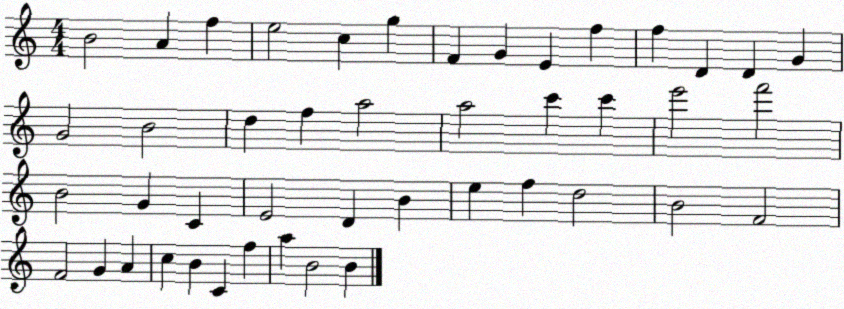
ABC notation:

X:1
T:
M:4/4
L:1/8
K:C
B4 A2 f2 | e4 c2 g2 | F2 G2 E2 f2 | f2 D2 D2 G2 |
G4 B4 | d2 f2 a4 | a4 c'2 c'2 | e'4 f'4 |
B4 G2 C2 | E4 D2 B2 | e2 f2 d4 | B4 F4 |
F4 G2 A2 | c2 B2 C2 f2 | a2 B4 B2 |]